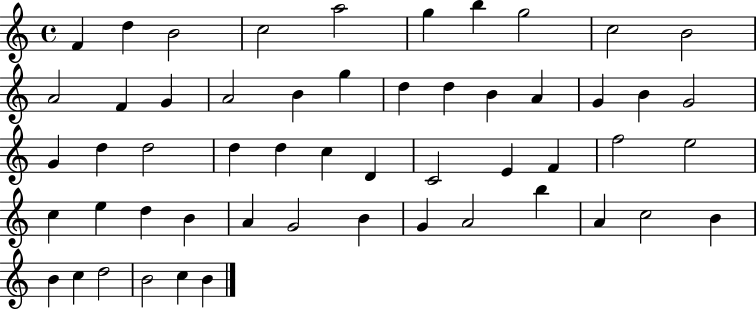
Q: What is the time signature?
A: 4/4